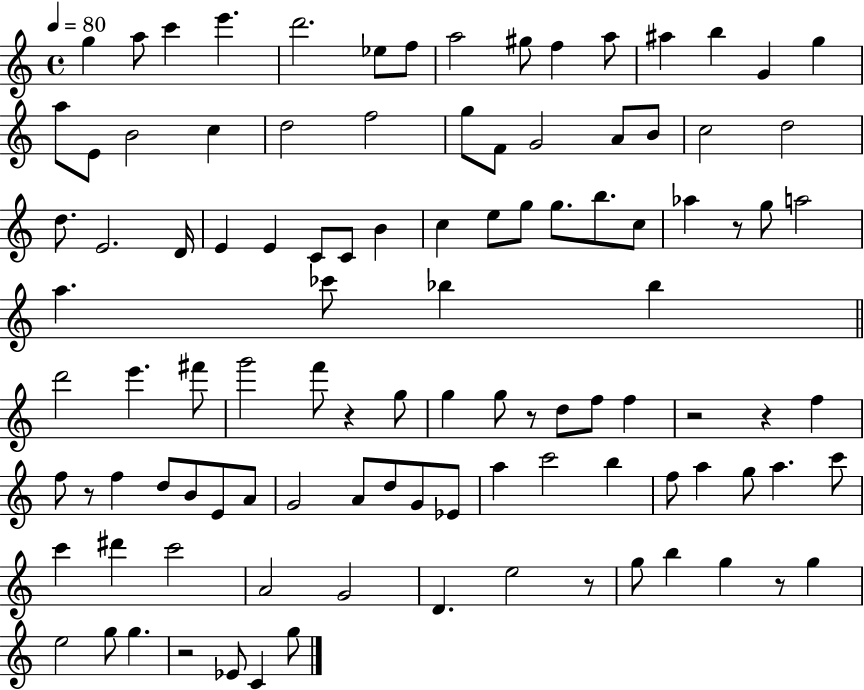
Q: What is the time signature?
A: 4/4